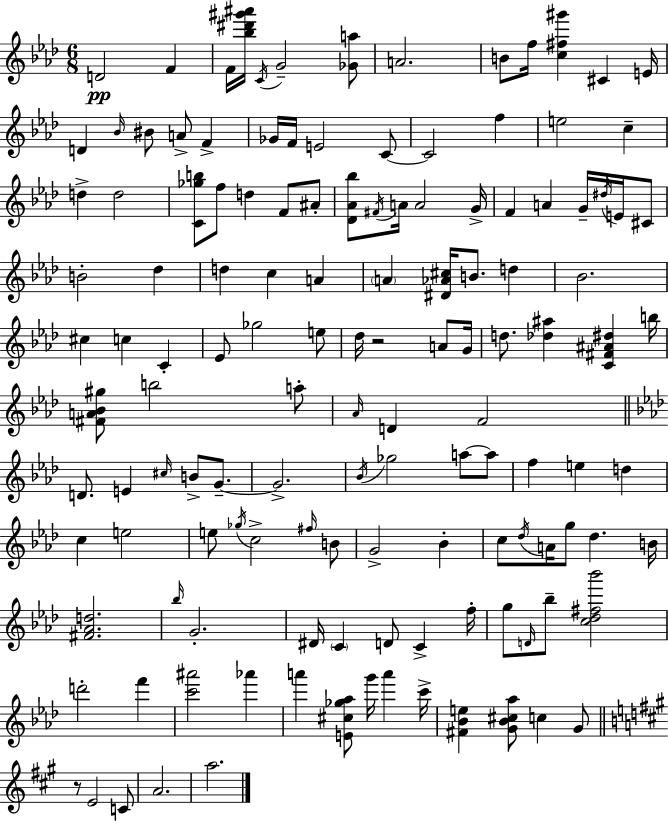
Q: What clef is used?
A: treble